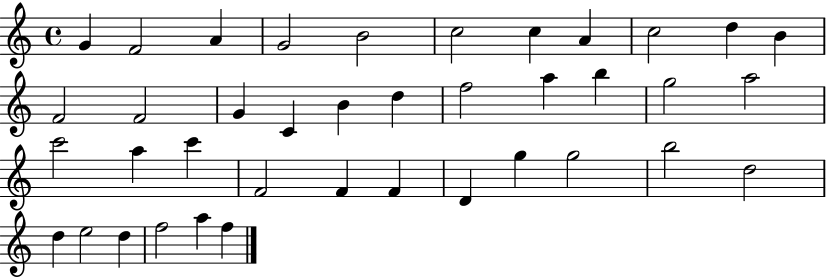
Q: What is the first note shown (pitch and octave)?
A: G4